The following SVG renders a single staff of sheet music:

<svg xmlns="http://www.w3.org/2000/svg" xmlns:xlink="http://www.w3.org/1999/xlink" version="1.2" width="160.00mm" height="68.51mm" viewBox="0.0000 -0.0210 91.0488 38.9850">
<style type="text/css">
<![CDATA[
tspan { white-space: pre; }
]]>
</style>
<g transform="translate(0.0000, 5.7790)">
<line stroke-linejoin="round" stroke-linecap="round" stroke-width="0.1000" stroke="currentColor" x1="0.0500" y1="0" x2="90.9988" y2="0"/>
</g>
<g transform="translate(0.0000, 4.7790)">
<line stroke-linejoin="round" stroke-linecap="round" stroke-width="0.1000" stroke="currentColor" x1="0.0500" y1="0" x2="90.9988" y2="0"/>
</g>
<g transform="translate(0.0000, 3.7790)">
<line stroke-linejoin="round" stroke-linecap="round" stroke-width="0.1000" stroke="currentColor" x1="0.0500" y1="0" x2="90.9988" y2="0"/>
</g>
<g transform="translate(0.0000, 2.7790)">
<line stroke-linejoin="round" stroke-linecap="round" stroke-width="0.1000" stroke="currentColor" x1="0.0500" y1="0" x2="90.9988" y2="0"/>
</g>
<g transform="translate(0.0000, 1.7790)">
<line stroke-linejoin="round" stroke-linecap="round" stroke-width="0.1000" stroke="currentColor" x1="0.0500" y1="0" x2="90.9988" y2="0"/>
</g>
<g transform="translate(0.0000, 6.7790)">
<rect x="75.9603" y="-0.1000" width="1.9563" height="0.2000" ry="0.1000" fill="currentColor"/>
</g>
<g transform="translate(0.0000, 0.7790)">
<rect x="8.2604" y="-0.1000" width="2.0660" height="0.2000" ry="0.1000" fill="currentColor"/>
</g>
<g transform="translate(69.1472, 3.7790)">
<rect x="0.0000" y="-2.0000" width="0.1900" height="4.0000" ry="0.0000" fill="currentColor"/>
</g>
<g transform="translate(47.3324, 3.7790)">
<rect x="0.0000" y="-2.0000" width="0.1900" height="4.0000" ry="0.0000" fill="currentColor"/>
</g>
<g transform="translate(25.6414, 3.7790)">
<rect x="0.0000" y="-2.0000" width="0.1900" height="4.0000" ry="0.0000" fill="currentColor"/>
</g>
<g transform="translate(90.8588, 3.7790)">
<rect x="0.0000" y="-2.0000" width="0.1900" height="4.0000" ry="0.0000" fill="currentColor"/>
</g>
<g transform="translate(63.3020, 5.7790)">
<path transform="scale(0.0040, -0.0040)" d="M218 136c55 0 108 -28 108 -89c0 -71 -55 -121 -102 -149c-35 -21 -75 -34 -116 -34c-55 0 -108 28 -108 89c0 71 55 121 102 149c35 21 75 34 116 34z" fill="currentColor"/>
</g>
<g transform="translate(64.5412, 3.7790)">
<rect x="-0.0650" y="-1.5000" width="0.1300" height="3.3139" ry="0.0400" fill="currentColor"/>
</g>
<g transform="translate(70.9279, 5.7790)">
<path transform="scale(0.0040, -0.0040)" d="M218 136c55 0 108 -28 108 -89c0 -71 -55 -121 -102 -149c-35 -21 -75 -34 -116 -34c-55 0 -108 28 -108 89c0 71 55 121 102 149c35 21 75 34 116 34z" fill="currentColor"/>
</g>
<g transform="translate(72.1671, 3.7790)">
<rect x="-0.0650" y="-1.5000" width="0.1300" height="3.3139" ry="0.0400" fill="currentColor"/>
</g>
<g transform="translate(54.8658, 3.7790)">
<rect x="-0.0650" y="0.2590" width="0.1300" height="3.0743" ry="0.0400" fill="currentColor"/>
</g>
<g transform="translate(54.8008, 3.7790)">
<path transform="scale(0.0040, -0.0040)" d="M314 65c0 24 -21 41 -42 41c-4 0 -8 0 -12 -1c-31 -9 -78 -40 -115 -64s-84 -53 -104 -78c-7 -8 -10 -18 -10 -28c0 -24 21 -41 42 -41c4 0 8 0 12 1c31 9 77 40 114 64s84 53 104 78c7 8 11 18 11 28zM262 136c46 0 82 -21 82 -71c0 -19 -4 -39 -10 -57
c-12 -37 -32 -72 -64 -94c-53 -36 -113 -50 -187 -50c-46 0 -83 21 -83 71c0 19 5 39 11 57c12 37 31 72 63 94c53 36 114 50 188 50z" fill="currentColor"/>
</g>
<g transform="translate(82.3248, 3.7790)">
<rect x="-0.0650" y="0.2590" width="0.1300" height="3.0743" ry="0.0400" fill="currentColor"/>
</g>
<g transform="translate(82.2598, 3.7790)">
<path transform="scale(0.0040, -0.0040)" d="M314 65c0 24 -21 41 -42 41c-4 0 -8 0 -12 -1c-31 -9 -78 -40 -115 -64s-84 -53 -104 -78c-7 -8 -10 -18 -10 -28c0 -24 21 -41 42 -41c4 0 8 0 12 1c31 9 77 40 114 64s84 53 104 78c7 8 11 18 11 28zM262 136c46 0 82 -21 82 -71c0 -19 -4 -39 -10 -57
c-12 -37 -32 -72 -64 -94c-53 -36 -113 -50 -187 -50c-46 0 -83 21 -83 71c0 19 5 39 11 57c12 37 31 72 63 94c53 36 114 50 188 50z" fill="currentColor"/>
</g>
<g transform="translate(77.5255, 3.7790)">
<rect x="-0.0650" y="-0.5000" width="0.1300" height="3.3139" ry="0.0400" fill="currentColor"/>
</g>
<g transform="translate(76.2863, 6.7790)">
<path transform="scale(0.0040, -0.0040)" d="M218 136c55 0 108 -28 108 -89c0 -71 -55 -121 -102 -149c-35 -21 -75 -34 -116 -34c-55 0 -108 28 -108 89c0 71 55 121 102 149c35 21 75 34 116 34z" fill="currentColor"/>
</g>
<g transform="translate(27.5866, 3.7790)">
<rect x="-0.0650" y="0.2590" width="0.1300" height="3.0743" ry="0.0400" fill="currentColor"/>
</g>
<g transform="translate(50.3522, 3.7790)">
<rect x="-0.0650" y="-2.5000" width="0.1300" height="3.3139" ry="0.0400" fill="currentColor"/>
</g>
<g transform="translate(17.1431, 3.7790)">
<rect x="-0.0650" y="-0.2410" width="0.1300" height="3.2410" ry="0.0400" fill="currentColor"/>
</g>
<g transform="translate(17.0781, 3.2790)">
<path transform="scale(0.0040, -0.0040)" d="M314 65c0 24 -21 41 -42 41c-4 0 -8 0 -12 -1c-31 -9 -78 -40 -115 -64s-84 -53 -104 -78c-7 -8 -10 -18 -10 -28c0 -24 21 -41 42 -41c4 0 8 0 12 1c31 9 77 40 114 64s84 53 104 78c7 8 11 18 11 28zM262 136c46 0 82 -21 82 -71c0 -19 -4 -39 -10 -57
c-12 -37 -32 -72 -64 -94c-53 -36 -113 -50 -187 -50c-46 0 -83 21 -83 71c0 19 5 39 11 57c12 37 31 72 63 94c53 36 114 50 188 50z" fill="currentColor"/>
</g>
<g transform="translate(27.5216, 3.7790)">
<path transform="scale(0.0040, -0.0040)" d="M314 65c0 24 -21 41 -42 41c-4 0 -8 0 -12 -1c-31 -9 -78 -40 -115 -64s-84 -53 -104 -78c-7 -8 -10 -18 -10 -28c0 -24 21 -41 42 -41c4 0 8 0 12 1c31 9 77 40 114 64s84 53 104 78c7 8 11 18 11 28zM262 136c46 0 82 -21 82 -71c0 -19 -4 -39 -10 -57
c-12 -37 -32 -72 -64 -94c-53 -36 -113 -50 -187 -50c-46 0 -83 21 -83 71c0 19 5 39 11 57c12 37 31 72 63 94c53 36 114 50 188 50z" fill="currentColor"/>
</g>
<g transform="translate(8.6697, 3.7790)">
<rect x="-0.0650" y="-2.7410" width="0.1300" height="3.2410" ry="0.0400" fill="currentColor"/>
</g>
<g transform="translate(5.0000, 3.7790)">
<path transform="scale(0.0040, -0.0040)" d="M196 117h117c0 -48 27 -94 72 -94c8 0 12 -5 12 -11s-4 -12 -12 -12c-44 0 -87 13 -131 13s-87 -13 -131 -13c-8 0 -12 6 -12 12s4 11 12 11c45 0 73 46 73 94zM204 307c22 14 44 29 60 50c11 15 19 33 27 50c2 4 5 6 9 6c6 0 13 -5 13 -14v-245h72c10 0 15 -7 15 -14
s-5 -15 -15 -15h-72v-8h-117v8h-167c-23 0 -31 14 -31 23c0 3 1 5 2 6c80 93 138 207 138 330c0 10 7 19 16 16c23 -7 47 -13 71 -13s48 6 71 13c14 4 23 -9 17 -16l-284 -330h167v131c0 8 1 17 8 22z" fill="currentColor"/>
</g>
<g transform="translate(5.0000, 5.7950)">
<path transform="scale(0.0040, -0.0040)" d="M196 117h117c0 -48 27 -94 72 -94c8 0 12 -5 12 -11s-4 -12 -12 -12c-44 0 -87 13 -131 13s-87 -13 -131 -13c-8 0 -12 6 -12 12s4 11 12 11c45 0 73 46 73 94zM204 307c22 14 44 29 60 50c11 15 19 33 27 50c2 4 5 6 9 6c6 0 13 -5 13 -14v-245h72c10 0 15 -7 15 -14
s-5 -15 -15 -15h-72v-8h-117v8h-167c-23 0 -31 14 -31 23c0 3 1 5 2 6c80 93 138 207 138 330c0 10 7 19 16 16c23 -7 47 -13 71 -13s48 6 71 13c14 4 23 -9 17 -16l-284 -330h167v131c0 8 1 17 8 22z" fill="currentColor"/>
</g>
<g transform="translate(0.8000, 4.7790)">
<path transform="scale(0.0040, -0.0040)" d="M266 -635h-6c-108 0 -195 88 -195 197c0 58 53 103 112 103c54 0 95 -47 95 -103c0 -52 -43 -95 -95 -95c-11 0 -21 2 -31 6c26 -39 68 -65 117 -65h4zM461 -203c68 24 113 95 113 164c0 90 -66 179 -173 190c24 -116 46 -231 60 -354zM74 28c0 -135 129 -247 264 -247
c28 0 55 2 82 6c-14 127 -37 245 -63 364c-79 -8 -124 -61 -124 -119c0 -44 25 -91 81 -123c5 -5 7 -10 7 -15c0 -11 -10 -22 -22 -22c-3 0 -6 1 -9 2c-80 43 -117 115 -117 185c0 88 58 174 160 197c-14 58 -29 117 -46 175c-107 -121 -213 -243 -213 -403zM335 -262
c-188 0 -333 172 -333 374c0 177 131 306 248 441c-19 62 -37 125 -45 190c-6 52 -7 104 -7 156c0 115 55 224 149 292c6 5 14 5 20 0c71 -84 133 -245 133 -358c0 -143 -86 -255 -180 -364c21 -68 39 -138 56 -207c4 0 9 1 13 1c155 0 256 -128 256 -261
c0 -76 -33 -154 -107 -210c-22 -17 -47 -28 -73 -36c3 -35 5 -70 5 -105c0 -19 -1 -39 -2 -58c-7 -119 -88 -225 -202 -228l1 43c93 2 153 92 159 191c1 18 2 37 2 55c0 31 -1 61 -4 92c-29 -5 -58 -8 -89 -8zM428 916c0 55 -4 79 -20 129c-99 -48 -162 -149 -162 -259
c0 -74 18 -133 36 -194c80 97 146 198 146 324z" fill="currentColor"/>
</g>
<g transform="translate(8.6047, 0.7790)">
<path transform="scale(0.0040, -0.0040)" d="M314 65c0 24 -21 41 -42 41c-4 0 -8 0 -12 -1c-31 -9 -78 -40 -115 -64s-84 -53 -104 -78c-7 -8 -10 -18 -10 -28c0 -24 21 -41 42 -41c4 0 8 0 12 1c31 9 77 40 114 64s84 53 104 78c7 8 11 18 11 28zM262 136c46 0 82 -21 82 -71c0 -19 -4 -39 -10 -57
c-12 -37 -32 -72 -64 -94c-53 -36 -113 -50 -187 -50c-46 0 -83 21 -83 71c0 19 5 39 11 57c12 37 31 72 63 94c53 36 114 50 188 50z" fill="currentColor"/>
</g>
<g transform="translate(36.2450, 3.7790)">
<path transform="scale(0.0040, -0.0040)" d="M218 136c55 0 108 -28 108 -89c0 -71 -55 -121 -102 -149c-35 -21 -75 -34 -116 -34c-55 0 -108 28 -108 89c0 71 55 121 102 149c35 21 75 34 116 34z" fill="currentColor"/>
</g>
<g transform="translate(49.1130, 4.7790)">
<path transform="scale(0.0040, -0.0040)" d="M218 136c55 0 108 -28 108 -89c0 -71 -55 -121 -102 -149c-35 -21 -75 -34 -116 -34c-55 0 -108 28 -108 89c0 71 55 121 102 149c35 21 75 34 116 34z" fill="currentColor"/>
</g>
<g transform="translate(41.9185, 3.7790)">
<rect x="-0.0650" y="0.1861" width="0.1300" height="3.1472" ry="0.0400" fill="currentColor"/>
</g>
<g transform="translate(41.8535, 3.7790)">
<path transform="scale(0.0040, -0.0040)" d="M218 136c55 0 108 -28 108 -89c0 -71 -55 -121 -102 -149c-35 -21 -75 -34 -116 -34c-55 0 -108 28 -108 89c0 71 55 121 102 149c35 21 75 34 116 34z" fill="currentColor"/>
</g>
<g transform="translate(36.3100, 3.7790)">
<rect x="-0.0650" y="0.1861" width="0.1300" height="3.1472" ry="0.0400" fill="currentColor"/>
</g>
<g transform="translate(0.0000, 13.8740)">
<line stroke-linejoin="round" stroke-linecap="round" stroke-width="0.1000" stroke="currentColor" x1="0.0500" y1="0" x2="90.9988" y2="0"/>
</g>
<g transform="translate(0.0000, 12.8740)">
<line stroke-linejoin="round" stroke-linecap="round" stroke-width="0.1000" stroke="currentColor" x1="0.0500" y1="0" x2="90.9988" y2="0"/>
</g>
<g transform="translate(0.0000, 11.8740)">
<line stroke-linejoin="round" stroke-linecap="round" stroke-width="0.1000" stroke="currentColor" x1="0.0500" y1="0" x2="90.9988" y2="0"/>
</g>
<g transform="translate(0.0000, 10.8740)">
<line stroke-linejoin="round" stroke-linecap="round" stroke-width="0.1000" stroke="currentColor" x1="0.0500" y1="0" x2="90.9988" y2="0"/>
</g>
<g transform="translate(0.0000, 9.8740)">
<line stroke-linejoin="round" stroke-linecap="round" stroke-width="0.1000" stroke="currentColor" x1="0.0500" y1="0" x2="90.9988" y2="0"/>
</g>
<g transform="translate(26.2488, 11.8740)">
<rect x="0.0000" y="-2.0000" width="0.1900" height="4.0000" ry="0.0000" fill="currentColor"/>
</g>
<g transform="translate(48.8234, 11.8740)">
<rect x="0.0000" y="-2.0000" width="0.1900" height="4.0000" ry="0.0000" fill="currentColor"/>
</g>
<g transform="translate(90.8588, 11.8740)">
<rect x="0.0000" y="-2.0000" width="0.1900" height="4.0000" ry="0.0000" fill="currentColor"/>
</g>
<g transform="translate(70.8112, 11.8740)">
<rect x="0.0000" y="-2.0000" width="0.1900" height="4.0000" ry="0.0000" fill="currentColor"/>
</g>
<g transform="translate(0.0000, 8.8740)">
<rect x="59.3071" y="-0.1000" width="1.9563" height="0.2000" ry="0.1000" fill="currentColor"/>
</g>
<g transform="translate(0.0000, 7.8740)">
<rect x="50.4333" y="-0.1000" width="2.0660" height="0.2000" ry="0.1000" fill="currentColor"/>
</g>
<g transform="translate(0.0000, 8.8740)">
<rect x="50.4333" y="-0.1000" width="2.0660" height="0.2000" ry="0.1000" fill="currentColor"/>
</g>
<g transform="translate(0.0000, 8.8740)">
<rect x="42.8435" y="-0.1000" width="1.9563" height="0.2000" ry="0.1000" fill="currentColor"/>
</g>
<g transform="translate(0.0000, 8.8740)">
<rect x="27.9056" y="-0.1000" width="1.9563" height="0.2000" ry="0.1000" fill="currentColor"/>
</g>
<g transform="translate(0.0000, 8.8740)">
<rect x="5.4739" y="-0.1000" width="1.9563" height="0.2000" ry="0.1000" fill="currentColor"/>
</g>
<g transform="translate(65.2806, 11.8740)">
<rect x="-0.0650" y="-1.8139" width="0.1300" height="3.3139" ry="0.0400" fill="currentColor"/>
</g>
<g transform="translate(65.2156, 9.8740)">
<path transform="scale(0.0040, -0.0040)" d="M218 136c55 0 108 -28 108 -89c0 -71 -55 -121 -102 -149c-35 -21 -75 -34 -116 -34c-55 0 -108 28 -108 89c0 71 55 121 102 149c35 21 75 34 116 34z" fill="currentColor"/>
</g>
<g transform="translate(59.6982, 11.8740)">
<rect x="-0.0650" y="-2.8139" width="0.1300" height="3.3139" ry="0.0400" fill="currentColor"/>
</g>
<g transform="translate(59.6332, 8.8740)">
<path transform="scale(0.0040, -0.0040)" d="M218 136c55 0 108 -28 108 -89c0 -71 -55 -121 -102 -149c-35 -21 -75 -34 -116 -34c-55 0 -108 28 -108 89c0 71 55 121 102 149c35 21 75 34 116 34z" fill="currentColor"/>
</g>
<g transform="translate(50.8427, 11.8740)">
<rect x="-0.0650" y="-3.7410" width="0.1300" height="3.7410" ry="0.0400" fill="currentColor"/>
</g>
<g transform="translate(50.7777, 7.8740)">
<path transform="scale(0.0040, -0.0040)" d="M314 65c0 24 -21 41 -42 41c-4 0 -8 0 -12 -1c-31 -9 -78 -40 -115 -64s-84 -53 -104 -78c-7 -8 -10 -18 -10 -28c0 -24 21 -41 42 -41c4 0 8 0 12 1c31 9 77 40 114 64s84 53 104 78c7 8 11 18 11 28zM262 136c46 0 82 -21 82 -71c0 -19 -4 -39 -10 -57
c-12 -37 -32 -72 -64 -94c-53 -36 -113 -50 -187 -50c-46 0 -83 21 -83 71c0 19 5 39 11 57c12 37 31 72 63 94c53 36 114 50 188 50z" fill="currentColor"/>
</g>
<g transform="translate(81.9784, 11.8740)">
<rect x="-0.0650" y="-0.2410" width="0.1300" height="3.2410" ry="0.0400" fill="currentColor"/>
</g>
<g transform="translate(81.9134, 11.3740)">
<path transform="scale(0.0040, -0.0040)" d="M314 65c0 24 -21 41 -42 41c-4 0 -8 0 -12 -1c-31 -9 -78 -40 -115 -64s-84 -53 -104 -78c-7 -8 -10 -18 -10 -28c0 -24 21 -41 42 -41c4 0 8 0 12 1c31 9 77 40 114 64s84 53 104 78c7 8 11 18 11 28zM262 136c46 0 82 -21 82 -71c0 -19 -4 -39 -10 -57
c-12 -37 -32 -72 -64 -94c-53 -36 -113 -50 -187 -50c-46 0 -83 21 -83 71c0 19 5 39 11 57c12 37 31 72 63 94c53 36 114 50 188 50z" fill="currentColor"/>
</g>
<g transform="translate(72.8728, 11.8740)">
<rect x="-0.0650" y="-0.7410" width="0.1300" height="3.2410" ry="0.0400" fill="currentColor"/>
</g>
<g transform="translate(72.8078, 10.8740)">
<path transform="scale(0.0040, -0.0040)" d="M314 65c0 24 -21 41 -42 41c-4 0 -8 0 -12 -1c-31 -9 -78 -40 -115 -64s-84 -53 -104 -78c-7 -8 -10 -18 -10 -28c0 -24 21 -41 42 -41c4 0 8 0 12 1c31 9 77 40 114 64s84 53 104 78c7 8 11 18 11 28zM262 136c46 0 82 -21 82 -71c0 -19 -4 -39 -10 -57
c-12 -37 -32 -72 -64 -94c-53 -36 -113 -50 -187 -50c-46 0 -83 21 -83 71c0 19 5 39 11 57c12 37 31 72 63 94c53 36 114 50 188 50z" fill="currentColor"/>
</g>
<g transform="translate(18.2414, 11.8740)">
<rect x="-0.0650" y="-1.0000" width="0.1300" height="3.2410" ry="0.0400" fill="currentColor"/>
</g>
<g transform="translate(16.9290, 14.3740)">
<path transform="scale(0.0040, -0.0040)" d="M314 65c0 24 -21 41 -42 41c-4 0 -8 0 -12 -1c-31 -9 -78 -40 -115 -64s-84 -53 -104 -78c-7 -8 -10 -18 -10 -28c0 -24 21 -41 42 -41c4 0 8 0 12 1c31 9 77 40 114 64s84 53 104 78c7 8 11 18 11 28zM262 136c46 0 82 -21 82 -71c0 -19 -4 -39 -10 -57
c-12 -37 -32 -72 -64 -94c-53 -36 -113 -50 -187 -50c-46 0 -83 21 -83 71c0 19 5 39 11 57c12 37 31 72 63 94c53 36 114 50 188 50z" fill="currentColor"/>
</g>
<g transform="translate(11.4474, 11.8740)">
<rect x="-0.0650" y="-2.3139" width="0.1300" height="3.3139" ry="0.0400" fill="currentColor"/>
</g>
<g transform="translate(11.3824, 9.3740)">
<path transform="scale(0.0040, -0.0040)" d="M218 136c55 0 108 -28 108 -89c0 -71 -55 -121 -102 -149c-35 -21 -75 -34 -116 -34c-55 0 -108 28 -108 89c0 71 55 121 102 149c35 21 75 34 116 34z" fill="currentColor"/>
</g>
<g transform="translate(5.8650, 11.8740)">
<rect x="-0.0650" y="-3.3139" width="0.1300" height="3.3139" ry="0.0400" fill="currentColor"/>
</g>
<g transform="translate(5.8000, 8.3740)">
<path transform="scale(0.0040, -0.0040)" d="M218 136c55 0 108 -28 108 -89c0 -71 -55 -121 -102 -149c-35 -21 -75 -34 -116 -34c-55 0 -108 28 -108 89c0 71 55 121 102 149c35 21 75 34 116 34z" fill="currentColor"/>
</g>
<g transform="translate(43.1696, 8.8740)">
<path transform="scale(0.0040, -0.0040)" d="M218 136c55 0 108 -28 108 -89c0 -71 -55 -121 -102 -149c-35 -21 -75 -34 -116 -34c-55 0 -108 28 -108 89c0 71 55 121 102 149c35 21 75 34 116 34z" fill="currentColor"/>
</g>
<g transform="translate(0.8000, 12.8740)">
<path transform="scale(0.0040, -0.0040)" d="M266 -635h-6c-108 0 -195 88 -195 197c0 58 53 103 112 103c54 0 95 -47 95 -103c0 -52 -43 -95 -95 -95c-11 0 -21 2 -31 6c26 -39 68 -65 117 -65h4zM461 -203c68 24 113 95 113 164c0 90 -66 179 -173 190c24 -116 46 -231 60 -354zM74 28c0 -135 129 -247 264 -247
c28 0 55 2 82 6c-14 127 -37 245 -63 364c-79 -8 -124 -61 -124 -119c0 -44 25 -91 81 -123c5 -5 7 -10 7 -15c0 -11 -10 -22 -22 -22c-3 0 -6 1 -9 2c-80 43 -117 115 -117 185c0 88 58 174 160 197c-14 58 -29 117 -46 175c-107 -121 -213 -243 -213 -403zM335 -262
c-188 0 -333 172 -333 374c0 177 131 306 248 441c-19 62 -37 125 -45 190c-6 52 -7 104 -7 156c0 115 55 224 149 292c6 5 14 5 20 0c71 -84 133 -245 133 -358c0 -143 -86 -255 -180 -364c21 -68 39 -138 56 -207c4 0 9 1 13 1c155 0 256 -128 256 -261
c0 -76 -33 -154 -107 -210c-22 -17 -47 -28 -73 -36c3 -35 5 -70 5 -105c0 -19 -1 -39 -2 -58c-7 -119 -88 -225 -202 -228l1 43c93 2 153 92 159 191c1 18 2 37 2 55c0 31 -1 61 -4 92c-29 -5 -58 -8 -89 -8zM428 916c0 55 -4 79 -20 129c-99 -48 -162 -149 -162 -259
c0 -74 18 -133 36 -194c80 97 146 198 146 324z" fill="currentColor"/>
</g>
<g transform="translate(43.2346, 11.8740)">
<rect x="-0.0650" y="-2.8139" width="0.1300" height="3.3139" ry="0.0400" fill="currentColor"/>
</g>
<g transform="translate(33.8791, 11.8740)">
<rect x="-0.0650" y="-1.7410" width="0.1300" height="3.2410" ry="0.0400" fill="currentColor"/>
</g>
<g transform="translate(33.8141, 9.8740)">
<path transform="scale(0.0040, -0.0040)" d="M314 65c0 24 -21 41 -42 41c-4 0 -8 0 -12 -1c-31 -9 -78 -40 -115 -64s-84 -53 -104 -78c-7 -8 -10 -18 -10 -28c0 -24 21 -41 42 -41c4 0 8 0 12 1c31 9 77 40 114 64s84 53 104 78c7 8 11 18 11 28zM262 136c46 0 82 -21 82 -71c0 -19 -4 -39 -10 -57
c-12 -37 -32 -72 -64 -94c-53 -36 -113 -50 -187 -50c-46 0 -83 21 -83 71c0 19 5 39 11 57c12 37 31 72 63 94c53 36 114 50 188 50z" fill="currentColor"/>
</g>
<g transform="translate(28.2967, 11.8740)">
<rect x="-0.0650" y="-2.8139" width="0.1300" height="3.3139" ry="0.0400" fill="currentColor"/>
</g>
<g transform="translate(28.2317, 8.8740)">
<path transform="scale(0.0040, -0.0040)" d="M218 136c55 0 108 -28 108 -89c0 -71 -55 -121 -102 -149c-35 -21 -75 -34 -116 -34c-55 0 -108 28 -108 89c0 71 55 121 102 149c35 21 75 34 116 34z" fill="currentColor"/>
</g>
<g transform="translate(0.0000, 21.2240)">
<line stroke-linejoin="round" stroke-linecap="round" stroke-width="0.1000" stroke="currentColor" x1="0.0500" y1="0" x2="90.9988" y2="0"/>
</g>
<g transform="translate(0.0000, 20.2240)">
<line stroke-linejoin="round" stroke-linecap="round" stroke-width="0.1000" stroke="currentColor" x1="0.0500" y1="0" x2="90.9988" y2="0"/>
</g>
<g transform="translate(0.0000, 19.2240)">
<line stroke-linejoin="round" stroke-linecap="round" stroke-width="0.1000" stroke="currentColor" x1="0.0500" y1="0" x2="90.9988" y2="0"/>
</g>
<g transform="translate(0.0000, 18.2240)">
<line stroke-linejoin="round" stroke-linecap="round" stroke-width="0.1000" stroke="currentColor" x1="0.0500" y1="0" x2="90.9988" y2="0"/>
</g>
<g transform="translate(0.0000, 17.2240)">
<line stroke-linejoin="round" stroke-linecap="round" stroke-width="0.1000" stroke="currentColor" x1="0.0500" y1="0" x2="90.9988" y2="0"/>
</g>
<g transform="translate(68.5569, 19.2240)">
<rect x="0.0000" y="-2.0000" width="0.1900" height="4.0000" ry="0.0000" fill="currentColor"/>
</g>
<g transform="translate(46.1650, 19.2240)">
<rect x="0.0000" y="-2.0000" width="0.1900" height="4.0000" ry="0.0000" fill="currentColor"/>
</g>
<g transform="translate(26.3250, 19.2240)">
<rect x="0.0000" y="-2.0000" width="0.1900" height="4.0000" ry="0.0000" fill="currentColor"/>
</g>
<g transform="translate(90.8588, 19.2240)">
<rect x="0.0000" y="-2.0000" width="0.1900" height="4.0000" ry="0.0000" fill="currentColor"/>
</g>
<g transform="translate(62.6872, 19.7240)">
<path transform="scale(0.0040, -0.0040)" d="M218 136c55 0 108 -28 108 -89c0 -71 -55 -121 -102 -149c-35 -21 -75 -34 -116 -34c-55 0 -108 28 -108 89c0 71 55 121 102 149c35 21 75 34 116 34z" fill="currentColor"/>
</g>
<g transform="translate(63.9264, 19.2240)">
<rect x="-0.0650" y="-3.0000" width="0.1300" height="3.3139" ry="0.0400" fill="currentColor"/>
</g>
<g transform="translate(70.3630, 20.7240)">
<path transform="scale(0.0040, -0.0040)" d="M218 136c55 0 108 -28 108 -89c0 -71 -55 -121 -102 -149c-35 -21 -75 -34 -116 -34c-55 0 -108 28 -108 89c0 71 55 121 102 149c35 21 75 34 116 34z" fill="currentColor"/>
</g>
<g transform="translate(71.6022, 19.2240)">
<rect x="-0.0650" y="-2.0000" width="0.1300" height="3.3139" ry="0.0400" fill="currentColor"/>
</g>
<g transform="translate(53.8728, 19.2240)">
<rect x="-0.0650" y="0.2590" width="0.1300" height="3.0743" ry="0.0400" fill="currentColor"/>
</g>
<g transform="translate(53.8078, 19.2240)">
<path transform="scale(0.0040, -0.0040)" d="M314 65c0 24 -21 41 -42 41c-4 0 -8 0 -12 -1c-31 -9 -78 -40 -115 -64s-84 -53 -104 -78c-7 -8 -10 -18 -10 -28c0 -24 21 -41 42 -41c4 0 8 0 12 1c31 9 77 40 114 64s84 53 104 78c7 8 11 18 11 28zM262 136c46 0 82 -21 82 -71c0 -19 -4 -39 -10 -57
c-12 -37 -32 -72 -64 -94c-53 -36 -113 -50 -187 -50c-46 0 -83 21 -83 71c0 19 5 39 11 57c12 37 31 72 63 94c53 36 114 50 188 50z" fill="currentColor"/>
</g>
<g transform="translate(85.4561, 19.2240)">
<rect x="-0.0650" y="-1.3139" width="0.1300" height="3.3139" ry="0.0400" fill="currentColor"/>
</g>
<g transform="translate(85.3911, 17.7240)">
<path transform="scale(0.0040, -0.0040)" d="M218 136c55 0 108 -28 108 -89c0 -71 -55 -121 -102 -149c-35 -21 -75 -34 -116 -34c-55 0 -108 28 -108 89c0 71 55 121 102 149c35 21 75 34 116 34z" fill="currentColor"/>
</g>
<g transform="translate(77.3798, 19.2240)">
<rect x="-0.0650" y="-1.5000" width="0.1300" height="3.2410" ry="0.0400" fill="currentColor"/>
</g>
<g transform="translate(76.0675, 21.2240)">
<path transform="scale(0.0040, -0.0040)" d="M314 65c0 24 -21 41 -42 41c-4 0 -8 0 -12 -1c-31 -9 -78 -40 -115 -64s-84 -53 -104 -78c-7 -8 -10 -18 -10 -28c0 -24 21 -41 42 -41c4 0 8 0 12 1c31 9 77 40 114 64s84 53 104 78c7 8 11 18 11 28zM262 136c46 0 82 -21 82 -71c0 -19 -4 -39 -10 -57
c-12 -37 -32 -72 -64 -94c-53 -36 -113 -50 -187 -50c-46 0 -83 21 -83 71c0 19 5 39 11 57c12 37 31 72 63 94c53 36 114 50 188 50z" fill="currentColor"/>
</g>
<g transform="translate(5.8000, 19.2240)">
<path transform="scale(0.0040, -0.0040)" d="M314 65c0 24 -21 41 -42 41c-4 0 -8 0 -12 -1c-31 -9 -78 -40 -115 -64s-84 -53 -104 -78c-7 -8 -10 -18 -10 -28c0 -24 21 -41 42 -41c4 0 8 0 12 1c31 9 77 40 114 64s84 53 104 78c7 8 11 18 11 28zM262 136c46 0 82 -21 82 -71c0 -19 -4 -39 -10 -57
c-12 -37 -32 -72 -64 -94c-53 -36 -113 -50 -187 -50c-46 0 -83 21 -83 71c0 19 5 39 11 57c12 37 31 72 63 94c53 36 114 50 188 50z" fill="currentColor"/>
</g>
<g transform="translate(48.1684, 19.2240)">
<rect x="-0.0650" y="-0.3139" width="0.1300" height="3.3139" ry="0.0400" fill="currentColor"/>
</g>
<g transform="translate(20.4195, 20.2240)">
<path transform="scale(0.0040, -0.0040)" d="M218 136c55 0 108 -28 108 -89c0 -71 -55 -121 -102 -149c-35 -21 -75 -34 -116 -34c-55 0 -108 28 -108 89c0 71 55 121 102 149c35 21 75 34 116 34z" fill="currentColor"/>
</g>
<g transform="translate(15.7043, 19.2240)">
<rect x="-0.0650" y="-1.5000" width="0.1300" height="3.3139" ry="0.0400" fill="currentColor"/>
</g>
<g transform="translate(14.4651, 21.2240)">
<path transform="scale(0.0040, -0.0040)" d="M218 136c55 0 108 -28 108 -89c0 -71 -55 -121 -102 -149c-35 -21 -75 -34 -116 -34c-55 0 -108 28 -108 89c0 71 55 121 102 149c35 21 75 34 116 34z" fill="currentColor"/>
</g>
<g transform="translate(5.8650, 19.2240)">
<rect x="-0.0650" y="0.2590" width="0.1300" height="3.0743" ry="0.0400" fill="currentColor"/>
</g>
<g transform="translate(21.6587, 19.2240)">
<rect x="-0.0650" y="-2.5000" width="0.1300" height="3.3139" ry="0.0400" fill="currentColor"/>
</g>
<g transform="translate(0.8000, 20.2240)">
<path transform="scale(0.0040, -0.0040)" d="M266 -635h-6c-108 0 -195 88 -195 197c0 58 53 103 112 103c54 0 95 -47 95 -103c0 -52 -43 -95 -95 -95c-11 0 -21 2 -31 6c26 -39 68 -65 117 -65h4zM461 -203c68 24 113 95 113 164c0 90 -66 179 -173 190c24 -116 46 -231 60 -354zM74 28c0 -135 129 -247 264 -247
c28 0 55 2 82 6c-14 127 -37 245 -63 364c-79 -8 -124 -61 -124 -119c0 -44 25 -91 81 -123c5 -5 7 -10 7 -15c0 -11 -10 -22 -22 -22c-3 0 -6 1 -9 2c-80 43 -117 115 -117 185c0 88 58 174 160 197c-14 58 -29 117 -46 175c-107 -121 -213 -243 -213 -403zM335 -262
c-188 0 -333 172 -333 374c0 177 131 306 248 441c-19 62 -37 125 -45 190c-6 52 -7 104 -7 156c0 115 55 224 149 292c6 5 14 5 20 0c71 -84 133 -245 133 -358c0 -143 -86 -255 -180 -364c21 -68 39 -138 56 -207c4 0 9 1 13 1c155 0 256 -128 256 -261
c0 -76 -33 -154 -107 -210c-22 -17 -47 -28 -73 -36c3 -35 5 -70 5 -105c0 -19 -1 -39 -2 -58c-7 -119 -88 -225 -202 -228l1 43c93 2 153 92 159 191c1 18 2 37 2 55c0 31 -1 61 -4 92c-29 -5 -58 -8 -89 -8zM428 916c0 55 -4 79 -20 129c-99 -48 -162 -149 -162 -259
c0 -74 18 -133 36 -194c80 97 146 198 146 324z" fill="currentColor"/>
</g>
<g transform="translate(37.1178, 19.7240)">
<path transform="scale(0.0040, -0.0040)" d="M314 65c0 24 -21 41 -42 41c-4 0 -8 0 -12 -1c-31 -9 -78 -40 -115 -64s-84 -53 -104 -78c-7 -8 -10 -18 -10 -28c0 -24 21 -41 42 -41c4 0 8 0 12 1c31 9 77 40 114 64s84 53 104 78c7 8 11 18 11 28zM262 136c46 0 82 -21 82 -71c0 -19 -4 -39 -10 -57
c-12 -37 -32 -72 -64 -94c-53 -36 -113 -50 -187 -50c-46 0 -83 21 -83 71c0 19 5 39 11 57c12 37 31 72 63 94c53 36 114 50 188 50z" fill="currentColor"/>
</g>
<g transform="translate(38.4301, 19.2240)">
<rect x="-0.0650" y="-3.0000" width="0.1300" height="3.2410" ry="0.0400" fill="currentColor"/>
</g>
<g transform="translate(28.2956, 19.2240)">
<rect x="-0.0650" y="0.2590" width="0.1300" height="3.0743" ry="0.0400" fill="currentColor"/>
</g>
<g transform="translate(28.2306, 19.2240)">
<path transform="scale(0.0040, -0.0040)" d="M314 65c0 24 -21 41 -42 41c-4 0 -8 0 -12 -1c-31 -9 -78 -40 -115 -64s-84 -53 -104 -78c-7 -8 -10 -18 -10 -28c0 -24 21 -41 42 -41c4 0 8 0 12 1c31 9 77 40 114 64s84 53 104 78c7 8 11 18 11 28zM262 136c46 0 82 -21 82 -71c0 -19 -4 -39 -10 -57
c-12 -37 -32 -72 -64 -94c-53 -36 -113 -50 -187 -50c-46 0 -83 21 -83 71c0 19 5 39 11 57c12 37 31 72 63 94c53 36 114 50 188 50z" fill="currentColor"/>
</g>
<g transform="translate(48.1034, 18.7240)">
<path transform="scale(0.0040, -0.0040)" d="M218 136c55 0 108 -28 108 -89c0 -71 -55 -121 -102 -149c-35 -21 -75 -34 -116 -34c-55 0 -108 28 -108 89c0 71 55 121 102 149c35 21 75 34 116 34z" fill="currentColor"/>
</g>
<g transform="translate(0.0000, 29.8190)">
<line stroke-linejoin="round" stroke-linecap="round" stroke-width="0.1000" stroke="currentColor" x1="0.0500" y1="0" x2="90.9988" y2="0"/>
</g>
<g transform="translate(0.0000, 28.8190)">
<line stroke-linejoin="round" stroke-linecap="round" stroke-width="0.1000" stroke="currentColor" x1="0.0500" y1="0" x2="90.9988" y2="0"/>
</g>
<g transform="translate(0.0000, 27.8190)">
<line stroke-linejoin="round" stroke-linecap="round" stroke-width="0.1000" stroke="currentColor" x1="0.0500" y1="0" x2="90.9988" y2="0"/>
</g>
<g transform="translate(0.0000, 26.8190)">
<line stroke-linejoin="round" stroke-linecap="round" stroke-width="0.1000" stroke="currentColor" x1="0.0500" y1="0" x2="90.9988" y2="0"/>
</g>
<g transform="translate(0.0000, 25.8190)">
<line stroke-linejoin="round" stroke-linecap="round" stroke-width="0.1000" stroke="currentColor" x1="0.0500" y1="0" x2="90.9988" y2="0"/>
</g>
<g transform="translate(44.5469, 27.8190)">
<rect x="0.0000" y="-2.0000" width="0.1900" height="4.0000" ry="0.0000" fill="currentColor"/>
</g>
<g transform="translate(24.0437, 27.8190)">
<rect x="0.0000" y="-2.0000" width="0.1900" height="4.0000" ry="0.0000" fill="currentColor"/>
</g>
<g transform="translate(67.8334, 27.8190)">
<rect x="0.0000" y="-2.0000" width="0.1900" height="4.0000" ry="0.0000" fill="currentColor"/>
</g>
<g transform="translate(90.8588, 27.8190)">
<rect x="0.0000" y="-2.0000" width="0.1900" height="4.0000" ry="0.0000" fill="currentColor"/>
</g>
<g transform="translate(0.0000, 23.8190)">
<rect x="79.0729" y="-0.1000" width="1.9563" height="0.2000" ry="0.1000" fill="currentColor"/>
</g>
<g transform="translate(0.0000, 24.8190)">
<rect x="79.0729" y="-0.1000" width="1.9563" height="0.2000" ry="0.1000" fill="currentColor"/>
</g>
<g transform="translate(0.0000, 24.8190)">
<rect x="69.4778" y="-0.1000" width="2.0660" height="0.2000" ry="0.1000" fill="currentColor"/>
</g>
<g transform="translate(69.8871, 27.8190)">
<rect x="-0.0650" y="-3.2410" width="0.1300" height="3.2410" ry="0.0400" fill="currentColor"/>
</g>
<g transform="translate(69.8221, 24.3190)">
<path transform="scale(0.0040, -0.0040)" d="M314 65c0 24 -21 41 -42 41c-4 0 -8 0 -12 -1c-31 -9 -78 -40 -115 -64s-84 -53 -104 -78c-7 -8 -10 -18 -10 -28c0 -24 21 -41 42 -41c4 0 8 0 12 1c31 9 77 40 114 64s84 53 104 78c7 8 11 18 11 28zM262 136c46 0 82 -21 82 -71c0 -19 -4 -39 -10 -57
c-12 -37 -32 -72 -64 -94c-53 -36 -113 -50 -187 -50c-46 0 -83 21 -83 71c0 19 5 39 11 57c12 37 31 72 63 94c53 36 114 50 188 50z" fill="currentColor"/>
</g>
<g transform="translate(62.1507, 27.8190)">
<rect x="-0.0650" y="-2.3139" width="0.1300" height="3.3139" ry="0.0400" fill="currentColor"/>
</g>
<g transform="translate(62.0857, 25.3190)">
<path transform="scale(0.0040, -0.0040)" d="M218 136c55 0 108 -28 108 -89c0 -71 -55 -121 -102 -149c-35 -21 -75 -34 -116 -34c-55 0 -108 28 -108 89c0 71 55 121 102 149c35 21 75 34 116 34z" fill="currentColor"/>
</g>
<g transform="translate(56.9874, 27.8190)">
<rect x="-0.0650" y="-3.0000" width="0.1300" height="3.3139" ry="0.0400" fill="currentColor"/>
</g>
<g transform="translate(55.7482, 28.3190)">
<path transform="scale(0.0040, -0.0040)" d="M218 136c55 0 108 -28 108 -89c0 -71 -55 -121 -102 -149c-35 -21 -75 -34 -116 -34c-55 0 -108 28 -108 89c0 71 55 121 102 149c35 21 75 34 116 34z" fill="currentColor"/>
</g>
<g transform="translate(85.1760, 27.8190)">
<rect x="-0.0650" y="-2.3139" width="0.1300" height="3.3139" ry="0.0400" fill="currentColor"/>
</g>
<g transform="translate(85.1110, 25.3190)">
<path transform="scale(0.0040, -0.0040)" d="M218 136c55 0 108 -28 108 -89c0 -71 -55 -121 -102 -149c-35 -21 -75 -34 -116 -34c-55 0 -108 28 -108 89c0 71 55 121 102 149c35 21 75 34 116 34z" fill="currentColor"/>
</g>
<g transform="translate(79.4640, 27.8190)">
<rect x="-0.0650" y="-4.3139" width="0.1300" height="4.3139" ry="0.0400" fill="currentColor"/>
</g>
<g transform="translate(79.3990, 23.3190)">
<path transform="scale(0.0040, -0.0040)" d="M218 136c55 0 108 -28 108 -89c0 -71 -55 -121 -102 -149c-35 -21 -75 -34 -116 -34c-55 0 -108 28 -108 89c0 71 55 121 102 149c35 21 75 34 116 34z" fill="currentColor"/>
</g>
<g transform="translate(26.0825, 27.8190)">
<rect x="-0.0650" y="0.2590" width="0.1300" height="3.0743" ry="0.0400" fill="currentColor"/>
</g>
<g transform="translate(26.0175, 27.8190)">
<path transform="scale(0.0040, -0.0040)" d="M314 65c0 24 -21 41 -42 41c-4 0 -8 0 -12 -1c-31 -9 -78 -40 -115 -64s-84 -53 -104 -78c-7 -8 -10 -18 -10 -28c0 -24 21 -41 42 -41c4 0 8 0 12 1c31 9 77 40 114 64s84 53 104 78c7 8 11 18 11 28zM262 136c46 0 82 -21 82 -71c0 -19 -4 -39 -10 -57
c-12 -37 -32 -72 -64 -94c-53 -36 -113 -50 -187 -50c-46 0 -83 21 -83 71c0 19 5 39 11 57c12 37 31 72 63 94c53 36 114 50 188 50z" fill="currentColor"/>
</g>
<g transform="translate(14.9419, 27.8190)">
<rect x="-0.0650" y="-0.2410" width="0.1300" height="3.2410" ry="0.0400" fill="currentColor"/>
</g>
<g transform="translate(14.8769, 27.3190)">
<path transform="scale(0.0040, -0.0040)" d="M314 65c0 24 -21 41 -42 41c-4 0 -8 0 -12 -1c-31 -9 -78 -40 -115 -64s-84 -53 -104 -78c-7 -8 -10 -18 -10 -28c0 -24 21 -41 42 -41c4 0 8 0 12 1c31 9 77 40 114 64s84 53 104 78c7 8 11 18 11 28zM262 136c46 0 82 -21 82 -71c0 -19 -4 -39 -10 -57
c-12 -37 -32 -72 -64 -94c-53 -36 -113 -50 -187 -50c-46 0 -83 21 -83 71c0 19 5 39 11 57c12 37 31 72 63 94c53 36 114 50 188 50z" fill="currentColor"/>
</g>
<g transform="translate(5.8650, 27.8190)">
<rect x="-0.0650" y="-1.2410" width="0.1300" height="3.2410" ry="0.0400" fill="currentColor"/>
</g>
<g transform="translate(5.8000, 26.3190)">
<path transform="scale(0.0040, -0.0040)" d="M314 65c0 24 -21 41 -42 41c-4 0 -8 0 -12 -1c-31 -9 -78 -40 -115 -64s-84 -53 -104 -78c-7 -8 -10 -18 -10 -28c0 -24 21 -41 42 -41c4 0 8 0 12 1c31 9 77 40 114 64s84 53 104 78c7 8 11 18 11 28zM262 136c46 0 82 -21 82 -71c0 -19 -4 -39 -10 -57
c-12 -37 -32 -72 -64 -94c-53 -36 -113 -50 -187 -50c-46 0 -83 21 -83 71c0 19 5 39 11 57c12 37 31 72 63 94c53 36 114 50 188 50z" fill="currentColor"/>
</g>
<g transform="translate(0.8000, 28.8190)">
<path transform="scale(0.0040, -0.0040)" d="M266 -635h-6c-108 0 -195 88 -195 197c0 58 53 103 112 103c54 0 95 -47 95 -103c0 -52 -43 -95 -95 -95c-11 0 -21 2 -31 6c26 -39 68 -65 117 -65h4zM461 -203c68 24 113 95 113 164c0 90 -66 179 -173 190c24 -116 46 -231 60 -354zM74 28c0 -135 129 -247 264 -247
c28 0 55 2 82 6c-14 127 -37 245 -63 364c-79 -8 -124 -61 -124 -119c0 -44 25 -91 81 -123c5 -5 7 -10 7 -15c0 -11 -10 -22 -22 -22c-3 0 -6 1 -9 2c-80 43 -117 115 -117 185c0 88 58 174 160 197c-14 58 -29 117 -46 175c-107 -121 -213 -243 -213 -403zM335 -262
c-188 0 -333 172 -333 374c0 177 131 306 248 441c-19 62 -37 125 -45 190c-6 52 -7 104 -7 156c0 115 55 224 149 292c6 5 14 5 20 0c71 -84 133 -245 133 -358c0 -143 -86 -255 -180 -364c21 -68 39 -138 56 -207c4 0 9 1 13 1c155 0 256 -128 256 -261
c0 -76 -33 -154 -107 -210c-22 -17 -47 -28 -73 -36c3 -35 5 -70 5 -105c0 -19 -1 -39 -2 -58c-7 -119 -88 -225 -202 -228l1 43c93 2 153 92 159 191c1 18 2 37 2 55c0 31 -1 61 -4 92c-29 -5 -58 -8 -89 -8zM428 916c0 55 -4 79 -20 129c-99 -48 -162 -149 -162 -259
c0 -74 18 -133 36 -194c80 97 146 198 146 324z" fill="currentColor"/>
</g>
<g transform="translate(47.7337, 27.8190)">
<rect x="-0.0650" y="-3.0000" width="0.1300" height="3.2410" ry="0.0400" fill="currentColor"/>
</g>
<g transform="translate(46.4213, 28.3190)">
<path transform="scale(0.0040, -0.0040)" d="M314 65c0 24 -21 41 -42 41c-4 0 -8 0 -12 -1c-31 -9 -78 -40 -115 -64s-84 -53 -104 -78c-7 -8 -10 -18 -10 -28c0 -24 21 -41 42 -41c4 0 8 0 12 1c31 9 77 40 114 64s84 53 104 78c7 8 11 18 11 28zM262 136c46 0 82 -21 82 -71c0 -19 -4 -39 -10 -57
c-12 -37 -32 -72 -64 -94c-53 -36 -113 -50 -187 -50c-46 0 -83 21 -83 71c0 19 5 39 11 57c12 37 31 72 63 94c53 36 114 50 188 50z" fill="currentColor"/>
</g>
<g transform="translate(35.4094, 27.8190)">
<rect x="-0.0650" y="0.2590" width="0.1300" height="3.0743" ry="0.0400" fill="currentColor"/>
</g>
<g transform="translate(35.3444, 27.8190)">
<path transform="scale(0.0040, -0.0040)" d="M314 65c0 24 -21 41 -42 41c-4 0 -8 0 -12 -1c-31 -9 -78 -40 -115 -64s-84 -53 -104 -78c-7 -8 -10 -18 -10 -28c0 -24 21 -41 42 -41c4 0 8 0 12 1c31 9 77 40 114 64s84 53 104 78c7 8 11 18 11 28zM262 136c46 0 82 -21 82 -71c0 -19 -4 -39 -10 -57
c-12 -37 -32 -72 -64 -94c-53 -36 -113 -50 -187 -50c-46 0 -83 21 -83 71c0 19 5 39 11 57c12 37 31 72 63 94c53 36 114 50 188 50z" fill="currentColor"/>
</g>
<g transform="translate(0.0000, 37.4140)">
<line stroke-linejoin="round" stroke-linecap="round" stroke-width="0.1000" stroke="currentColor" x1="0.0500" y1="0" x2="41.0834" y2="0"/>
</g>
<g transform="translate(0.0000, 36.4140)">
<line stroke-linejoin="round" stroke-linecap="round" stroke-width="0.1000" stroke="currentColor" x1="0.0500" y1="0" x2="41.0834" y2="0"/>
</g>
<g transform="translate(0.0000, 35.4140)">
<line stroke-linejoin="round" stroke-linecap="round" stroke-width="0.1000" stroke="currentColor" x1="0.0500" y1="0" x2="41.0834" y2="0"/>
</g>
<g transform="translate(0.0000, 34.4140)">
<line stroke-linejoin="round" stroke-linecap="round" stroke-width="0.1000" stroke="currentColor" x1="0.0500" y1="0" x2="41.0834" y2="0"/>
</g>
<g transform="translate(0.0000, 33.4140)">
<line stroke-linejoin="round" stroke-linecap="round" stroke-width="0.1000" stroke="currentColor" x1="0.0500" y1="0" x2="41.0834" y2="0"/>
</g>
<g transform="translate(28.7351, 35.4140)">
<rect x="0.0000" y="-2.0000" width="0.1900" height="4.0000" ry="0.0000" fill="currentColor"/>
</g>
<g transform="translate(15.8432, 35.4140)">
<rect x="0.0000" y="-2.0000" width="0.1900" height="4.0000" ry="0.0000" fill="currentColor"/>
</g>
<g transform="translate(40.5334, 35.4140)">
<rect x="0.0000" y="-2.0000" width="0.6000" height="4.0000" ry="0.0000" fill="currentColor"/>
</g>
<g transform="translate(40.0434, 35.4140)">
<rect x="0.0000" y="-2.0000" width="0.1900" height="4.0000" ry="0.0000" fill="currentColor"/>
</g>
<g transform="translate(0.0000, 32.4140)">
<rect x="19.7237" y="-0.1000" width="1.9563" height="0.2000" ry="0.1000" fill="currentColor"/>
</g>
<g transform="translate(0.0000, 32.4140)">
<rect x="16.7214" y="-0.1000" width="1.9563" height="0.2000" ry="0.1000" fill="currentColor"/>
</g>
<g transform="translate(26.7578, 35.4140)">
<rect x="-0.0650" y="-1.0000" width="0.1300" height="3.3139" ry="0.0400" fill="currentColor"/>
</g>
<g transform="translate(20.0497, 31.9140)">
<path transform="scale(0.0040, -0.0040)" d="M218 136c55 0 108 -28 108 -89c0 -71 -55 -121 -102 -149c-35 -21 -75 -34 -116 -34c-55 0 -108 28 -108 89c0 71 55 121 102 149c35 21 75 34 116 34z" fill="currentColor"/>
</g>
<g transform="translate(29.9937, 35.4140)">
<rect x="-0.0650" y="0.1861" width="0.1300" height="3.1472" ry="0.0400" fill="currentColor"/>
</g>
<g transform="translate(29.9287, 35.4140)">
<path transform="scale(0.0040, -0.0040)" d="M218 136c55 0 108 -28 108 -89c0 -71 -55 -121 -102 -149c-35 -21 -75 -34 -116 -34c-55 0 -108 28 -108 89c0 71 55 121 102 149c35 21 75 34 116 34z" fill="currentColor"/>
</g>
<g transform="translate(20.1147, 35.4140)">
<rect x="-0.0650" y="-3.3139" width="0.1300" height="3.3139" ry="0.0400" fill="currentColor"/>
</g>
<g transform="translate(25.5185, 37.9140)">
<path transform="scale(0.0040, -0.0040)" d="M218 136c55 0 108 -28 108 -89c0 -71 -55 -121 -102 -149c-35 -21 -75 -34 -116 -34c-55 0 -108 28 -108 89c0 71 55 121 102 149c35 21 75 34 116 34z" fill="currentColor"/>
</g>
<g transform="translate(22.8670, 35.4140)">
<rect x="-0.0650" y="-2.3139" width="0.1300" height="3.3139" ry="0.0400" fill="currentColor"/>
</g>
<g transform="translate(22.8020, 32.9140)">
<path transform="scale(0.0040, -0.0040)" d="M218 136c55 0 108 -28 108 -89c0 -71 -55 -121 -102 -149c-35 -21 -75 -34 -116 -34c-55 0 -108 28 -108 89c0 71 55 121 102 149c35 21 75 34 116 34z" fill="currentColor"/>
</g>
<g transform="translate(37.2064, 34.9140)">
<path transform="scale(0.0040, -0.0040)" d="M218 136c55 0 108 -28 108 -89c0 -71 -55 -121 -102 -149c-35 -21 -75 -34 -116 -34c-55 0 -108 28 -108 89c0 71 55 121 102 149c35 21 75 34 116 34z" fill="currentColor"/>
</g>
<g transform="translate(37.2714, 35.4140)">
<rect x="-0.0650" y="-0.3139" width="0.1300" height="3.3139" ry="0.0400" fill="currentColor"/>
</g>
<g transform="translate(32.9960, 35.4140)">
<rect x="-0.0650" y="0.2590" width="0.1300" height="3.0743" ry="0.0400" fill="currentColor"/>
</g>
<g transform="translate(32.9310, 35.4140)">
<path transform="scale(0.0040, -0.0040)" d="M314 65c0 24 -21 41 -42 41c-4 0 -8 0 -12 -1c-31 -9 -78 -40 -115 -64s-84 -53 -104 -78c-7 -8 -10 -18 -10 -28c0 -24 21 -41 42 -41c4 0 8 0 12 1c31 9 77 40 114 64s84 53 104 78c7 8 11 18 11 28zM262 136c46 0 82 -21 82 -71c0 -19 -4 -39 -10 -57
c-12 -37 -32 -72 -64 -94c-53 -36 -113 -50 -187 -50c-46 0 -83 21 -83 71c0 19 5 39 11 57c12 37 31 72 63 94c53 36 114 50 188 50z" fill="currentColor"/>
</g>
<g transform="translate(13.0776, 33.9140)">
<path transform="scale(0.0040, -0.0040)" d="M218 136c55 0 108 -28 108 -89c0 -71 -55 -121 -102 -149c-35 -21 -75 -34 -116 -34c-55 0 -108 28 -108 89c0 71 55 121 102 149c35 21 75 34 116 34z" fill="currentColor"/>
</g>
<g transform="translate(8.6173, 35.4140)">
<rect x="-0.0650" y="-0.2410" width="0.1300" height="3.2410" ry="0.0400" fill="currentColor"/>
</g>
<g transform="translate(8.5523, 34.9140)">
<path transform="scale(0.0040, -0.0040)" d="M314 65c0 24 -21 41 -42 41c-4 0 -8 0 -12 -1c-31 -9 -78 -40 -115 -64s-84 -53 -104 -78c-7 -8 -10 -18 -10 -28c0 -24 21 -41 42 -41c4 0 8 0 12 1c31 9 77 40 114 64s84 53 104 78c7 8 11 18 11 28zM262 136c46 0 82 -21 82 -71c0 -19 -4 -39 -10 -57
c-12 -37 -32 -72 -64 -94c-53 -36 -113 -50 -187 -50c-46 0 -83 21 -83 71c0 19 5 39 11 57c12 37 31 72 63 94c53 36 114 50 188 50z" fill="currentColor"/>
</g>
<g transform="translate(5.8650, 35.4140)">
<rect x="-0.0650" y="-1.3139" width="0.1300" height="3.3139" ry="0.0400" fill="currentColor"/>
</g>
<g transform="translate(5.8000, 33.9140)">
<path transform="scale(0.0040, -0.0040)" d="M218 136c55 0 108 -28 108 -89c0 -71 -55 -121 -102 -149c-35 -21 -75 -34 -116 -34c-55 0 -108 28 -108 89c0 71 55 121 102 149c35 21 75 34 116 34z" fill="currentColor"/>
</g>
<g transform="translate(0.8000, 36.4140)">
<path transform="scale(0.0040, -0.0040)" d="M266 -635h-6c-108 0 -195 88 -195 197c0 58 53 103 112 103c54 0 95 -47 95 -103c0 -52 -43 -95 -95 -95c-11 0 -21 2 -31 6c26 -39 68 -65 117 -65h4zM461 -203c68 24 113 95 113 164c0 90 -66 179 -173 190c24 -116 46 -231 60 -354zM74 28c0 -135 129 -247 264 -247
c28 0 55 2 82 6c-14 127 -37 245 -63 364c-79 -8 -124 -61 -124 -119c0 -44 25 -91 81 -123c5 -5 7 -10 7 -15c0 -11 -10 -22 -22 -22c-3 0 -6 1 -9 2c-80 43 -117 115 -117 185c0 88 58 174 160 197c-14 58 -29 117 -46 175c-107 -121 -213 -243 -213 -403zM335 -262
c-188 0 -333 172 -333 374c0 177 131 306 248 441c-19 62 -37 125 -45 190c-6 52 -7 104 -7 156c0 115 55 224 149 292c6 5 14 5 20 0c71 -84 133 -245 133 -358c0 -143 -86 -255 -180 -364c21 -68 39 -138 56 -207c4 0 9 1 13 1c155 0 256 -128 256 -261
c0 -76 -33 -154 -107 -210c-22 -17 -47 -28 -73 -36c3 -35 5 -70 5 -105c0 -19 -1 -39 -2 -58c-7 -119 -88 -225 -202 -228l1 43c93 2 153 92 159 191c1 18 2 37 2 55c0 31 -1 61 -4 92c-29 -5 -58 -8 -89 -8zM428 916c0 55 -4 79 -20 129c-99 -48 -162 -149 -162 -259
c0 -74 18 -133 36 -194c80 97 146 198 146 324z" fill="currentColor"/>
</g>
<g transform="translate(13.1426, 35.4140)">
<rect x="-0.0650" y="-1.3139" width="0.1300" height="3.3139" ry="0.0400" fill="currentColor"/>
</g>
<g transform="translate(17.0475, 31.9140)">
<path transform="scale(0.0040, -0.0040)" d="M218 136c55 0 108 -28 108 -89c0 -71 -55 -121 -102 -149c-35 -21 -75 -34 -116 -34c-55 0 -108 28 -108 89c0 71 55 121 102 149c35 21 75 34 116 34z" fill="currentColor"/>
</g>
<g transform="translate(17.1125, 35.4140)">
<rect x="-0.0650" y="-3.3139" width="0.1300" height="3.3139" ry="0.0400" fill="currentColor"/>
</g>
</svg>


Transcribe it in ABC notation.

X:1
T:
M:4/4
L:1/8
K:C
a4 c4 | B4 B2 B2 | G2 B4 E2 | E2 C2 B4 |
b2 g2 D4 | a2 f4 a2 | c'4 a2 f2 | d4 c4 |
B4 E2 G2 | B4 A4 | c2 B4 A2 | F2 E4 e2 |
e4 c4 | B4 B4 | A4 A2 g2 | b4 d'2 g2 |
e2 c4 e2 | b2 b2 g2 D2 | B2 B4 c2 |]